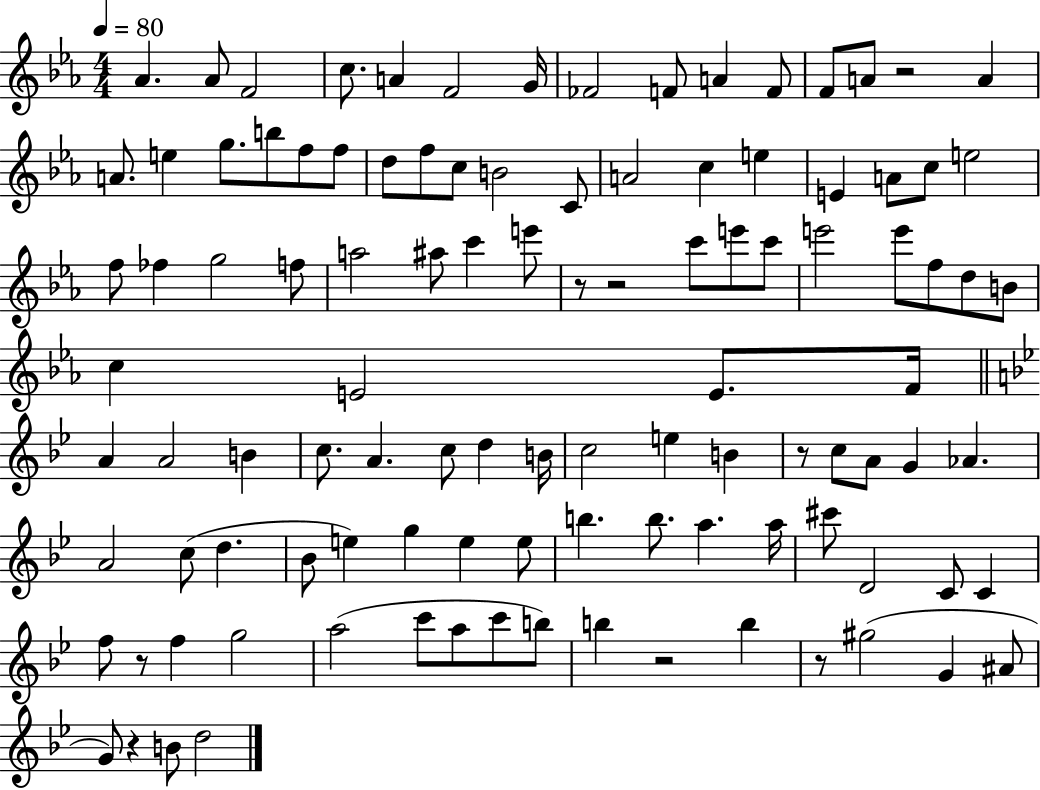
Ab4/q. Ab4/e F4/h C5/e. A4/q F4/h G4/s Fb4/h F4/e A4/q F4/e F4/e A4/e R/h A4/q A4/e. E5/q G5/e. B5/e F5/e F5/e D5/e F5/e C5/e B4/h C4/e A4/h C5/q E5/q E4/q A4/e C5/e E5/h F5/e Fb5/q G5/h F5/e A5/h A#5/e C6/q E6/e R/e R/h C6/e E6/e C6/e E6/h E6/e F5/e D5/e B4/e C5/q E4/h E4/e. F4/s A4/q A4/h B4/q C5/e. A4/q. C5/e D5/q B4/s C5/h E5/q B4/q R/e C5/e A4/e G4/q Ab4/q. A4/h C5/e D5/q. Bb4/e E5/q G5/q E5/q E5/e B5/q. B5/e. A5/q. A5/s C#6/e D4/h C4/e C4/q F5/e R/e F5/q G5/h A5/h C6/e A5/e C6/e B5/e B5/q R/h B5/q R/e G#5/h G4/q A#4/e G4/e R/q B4/e D5/h